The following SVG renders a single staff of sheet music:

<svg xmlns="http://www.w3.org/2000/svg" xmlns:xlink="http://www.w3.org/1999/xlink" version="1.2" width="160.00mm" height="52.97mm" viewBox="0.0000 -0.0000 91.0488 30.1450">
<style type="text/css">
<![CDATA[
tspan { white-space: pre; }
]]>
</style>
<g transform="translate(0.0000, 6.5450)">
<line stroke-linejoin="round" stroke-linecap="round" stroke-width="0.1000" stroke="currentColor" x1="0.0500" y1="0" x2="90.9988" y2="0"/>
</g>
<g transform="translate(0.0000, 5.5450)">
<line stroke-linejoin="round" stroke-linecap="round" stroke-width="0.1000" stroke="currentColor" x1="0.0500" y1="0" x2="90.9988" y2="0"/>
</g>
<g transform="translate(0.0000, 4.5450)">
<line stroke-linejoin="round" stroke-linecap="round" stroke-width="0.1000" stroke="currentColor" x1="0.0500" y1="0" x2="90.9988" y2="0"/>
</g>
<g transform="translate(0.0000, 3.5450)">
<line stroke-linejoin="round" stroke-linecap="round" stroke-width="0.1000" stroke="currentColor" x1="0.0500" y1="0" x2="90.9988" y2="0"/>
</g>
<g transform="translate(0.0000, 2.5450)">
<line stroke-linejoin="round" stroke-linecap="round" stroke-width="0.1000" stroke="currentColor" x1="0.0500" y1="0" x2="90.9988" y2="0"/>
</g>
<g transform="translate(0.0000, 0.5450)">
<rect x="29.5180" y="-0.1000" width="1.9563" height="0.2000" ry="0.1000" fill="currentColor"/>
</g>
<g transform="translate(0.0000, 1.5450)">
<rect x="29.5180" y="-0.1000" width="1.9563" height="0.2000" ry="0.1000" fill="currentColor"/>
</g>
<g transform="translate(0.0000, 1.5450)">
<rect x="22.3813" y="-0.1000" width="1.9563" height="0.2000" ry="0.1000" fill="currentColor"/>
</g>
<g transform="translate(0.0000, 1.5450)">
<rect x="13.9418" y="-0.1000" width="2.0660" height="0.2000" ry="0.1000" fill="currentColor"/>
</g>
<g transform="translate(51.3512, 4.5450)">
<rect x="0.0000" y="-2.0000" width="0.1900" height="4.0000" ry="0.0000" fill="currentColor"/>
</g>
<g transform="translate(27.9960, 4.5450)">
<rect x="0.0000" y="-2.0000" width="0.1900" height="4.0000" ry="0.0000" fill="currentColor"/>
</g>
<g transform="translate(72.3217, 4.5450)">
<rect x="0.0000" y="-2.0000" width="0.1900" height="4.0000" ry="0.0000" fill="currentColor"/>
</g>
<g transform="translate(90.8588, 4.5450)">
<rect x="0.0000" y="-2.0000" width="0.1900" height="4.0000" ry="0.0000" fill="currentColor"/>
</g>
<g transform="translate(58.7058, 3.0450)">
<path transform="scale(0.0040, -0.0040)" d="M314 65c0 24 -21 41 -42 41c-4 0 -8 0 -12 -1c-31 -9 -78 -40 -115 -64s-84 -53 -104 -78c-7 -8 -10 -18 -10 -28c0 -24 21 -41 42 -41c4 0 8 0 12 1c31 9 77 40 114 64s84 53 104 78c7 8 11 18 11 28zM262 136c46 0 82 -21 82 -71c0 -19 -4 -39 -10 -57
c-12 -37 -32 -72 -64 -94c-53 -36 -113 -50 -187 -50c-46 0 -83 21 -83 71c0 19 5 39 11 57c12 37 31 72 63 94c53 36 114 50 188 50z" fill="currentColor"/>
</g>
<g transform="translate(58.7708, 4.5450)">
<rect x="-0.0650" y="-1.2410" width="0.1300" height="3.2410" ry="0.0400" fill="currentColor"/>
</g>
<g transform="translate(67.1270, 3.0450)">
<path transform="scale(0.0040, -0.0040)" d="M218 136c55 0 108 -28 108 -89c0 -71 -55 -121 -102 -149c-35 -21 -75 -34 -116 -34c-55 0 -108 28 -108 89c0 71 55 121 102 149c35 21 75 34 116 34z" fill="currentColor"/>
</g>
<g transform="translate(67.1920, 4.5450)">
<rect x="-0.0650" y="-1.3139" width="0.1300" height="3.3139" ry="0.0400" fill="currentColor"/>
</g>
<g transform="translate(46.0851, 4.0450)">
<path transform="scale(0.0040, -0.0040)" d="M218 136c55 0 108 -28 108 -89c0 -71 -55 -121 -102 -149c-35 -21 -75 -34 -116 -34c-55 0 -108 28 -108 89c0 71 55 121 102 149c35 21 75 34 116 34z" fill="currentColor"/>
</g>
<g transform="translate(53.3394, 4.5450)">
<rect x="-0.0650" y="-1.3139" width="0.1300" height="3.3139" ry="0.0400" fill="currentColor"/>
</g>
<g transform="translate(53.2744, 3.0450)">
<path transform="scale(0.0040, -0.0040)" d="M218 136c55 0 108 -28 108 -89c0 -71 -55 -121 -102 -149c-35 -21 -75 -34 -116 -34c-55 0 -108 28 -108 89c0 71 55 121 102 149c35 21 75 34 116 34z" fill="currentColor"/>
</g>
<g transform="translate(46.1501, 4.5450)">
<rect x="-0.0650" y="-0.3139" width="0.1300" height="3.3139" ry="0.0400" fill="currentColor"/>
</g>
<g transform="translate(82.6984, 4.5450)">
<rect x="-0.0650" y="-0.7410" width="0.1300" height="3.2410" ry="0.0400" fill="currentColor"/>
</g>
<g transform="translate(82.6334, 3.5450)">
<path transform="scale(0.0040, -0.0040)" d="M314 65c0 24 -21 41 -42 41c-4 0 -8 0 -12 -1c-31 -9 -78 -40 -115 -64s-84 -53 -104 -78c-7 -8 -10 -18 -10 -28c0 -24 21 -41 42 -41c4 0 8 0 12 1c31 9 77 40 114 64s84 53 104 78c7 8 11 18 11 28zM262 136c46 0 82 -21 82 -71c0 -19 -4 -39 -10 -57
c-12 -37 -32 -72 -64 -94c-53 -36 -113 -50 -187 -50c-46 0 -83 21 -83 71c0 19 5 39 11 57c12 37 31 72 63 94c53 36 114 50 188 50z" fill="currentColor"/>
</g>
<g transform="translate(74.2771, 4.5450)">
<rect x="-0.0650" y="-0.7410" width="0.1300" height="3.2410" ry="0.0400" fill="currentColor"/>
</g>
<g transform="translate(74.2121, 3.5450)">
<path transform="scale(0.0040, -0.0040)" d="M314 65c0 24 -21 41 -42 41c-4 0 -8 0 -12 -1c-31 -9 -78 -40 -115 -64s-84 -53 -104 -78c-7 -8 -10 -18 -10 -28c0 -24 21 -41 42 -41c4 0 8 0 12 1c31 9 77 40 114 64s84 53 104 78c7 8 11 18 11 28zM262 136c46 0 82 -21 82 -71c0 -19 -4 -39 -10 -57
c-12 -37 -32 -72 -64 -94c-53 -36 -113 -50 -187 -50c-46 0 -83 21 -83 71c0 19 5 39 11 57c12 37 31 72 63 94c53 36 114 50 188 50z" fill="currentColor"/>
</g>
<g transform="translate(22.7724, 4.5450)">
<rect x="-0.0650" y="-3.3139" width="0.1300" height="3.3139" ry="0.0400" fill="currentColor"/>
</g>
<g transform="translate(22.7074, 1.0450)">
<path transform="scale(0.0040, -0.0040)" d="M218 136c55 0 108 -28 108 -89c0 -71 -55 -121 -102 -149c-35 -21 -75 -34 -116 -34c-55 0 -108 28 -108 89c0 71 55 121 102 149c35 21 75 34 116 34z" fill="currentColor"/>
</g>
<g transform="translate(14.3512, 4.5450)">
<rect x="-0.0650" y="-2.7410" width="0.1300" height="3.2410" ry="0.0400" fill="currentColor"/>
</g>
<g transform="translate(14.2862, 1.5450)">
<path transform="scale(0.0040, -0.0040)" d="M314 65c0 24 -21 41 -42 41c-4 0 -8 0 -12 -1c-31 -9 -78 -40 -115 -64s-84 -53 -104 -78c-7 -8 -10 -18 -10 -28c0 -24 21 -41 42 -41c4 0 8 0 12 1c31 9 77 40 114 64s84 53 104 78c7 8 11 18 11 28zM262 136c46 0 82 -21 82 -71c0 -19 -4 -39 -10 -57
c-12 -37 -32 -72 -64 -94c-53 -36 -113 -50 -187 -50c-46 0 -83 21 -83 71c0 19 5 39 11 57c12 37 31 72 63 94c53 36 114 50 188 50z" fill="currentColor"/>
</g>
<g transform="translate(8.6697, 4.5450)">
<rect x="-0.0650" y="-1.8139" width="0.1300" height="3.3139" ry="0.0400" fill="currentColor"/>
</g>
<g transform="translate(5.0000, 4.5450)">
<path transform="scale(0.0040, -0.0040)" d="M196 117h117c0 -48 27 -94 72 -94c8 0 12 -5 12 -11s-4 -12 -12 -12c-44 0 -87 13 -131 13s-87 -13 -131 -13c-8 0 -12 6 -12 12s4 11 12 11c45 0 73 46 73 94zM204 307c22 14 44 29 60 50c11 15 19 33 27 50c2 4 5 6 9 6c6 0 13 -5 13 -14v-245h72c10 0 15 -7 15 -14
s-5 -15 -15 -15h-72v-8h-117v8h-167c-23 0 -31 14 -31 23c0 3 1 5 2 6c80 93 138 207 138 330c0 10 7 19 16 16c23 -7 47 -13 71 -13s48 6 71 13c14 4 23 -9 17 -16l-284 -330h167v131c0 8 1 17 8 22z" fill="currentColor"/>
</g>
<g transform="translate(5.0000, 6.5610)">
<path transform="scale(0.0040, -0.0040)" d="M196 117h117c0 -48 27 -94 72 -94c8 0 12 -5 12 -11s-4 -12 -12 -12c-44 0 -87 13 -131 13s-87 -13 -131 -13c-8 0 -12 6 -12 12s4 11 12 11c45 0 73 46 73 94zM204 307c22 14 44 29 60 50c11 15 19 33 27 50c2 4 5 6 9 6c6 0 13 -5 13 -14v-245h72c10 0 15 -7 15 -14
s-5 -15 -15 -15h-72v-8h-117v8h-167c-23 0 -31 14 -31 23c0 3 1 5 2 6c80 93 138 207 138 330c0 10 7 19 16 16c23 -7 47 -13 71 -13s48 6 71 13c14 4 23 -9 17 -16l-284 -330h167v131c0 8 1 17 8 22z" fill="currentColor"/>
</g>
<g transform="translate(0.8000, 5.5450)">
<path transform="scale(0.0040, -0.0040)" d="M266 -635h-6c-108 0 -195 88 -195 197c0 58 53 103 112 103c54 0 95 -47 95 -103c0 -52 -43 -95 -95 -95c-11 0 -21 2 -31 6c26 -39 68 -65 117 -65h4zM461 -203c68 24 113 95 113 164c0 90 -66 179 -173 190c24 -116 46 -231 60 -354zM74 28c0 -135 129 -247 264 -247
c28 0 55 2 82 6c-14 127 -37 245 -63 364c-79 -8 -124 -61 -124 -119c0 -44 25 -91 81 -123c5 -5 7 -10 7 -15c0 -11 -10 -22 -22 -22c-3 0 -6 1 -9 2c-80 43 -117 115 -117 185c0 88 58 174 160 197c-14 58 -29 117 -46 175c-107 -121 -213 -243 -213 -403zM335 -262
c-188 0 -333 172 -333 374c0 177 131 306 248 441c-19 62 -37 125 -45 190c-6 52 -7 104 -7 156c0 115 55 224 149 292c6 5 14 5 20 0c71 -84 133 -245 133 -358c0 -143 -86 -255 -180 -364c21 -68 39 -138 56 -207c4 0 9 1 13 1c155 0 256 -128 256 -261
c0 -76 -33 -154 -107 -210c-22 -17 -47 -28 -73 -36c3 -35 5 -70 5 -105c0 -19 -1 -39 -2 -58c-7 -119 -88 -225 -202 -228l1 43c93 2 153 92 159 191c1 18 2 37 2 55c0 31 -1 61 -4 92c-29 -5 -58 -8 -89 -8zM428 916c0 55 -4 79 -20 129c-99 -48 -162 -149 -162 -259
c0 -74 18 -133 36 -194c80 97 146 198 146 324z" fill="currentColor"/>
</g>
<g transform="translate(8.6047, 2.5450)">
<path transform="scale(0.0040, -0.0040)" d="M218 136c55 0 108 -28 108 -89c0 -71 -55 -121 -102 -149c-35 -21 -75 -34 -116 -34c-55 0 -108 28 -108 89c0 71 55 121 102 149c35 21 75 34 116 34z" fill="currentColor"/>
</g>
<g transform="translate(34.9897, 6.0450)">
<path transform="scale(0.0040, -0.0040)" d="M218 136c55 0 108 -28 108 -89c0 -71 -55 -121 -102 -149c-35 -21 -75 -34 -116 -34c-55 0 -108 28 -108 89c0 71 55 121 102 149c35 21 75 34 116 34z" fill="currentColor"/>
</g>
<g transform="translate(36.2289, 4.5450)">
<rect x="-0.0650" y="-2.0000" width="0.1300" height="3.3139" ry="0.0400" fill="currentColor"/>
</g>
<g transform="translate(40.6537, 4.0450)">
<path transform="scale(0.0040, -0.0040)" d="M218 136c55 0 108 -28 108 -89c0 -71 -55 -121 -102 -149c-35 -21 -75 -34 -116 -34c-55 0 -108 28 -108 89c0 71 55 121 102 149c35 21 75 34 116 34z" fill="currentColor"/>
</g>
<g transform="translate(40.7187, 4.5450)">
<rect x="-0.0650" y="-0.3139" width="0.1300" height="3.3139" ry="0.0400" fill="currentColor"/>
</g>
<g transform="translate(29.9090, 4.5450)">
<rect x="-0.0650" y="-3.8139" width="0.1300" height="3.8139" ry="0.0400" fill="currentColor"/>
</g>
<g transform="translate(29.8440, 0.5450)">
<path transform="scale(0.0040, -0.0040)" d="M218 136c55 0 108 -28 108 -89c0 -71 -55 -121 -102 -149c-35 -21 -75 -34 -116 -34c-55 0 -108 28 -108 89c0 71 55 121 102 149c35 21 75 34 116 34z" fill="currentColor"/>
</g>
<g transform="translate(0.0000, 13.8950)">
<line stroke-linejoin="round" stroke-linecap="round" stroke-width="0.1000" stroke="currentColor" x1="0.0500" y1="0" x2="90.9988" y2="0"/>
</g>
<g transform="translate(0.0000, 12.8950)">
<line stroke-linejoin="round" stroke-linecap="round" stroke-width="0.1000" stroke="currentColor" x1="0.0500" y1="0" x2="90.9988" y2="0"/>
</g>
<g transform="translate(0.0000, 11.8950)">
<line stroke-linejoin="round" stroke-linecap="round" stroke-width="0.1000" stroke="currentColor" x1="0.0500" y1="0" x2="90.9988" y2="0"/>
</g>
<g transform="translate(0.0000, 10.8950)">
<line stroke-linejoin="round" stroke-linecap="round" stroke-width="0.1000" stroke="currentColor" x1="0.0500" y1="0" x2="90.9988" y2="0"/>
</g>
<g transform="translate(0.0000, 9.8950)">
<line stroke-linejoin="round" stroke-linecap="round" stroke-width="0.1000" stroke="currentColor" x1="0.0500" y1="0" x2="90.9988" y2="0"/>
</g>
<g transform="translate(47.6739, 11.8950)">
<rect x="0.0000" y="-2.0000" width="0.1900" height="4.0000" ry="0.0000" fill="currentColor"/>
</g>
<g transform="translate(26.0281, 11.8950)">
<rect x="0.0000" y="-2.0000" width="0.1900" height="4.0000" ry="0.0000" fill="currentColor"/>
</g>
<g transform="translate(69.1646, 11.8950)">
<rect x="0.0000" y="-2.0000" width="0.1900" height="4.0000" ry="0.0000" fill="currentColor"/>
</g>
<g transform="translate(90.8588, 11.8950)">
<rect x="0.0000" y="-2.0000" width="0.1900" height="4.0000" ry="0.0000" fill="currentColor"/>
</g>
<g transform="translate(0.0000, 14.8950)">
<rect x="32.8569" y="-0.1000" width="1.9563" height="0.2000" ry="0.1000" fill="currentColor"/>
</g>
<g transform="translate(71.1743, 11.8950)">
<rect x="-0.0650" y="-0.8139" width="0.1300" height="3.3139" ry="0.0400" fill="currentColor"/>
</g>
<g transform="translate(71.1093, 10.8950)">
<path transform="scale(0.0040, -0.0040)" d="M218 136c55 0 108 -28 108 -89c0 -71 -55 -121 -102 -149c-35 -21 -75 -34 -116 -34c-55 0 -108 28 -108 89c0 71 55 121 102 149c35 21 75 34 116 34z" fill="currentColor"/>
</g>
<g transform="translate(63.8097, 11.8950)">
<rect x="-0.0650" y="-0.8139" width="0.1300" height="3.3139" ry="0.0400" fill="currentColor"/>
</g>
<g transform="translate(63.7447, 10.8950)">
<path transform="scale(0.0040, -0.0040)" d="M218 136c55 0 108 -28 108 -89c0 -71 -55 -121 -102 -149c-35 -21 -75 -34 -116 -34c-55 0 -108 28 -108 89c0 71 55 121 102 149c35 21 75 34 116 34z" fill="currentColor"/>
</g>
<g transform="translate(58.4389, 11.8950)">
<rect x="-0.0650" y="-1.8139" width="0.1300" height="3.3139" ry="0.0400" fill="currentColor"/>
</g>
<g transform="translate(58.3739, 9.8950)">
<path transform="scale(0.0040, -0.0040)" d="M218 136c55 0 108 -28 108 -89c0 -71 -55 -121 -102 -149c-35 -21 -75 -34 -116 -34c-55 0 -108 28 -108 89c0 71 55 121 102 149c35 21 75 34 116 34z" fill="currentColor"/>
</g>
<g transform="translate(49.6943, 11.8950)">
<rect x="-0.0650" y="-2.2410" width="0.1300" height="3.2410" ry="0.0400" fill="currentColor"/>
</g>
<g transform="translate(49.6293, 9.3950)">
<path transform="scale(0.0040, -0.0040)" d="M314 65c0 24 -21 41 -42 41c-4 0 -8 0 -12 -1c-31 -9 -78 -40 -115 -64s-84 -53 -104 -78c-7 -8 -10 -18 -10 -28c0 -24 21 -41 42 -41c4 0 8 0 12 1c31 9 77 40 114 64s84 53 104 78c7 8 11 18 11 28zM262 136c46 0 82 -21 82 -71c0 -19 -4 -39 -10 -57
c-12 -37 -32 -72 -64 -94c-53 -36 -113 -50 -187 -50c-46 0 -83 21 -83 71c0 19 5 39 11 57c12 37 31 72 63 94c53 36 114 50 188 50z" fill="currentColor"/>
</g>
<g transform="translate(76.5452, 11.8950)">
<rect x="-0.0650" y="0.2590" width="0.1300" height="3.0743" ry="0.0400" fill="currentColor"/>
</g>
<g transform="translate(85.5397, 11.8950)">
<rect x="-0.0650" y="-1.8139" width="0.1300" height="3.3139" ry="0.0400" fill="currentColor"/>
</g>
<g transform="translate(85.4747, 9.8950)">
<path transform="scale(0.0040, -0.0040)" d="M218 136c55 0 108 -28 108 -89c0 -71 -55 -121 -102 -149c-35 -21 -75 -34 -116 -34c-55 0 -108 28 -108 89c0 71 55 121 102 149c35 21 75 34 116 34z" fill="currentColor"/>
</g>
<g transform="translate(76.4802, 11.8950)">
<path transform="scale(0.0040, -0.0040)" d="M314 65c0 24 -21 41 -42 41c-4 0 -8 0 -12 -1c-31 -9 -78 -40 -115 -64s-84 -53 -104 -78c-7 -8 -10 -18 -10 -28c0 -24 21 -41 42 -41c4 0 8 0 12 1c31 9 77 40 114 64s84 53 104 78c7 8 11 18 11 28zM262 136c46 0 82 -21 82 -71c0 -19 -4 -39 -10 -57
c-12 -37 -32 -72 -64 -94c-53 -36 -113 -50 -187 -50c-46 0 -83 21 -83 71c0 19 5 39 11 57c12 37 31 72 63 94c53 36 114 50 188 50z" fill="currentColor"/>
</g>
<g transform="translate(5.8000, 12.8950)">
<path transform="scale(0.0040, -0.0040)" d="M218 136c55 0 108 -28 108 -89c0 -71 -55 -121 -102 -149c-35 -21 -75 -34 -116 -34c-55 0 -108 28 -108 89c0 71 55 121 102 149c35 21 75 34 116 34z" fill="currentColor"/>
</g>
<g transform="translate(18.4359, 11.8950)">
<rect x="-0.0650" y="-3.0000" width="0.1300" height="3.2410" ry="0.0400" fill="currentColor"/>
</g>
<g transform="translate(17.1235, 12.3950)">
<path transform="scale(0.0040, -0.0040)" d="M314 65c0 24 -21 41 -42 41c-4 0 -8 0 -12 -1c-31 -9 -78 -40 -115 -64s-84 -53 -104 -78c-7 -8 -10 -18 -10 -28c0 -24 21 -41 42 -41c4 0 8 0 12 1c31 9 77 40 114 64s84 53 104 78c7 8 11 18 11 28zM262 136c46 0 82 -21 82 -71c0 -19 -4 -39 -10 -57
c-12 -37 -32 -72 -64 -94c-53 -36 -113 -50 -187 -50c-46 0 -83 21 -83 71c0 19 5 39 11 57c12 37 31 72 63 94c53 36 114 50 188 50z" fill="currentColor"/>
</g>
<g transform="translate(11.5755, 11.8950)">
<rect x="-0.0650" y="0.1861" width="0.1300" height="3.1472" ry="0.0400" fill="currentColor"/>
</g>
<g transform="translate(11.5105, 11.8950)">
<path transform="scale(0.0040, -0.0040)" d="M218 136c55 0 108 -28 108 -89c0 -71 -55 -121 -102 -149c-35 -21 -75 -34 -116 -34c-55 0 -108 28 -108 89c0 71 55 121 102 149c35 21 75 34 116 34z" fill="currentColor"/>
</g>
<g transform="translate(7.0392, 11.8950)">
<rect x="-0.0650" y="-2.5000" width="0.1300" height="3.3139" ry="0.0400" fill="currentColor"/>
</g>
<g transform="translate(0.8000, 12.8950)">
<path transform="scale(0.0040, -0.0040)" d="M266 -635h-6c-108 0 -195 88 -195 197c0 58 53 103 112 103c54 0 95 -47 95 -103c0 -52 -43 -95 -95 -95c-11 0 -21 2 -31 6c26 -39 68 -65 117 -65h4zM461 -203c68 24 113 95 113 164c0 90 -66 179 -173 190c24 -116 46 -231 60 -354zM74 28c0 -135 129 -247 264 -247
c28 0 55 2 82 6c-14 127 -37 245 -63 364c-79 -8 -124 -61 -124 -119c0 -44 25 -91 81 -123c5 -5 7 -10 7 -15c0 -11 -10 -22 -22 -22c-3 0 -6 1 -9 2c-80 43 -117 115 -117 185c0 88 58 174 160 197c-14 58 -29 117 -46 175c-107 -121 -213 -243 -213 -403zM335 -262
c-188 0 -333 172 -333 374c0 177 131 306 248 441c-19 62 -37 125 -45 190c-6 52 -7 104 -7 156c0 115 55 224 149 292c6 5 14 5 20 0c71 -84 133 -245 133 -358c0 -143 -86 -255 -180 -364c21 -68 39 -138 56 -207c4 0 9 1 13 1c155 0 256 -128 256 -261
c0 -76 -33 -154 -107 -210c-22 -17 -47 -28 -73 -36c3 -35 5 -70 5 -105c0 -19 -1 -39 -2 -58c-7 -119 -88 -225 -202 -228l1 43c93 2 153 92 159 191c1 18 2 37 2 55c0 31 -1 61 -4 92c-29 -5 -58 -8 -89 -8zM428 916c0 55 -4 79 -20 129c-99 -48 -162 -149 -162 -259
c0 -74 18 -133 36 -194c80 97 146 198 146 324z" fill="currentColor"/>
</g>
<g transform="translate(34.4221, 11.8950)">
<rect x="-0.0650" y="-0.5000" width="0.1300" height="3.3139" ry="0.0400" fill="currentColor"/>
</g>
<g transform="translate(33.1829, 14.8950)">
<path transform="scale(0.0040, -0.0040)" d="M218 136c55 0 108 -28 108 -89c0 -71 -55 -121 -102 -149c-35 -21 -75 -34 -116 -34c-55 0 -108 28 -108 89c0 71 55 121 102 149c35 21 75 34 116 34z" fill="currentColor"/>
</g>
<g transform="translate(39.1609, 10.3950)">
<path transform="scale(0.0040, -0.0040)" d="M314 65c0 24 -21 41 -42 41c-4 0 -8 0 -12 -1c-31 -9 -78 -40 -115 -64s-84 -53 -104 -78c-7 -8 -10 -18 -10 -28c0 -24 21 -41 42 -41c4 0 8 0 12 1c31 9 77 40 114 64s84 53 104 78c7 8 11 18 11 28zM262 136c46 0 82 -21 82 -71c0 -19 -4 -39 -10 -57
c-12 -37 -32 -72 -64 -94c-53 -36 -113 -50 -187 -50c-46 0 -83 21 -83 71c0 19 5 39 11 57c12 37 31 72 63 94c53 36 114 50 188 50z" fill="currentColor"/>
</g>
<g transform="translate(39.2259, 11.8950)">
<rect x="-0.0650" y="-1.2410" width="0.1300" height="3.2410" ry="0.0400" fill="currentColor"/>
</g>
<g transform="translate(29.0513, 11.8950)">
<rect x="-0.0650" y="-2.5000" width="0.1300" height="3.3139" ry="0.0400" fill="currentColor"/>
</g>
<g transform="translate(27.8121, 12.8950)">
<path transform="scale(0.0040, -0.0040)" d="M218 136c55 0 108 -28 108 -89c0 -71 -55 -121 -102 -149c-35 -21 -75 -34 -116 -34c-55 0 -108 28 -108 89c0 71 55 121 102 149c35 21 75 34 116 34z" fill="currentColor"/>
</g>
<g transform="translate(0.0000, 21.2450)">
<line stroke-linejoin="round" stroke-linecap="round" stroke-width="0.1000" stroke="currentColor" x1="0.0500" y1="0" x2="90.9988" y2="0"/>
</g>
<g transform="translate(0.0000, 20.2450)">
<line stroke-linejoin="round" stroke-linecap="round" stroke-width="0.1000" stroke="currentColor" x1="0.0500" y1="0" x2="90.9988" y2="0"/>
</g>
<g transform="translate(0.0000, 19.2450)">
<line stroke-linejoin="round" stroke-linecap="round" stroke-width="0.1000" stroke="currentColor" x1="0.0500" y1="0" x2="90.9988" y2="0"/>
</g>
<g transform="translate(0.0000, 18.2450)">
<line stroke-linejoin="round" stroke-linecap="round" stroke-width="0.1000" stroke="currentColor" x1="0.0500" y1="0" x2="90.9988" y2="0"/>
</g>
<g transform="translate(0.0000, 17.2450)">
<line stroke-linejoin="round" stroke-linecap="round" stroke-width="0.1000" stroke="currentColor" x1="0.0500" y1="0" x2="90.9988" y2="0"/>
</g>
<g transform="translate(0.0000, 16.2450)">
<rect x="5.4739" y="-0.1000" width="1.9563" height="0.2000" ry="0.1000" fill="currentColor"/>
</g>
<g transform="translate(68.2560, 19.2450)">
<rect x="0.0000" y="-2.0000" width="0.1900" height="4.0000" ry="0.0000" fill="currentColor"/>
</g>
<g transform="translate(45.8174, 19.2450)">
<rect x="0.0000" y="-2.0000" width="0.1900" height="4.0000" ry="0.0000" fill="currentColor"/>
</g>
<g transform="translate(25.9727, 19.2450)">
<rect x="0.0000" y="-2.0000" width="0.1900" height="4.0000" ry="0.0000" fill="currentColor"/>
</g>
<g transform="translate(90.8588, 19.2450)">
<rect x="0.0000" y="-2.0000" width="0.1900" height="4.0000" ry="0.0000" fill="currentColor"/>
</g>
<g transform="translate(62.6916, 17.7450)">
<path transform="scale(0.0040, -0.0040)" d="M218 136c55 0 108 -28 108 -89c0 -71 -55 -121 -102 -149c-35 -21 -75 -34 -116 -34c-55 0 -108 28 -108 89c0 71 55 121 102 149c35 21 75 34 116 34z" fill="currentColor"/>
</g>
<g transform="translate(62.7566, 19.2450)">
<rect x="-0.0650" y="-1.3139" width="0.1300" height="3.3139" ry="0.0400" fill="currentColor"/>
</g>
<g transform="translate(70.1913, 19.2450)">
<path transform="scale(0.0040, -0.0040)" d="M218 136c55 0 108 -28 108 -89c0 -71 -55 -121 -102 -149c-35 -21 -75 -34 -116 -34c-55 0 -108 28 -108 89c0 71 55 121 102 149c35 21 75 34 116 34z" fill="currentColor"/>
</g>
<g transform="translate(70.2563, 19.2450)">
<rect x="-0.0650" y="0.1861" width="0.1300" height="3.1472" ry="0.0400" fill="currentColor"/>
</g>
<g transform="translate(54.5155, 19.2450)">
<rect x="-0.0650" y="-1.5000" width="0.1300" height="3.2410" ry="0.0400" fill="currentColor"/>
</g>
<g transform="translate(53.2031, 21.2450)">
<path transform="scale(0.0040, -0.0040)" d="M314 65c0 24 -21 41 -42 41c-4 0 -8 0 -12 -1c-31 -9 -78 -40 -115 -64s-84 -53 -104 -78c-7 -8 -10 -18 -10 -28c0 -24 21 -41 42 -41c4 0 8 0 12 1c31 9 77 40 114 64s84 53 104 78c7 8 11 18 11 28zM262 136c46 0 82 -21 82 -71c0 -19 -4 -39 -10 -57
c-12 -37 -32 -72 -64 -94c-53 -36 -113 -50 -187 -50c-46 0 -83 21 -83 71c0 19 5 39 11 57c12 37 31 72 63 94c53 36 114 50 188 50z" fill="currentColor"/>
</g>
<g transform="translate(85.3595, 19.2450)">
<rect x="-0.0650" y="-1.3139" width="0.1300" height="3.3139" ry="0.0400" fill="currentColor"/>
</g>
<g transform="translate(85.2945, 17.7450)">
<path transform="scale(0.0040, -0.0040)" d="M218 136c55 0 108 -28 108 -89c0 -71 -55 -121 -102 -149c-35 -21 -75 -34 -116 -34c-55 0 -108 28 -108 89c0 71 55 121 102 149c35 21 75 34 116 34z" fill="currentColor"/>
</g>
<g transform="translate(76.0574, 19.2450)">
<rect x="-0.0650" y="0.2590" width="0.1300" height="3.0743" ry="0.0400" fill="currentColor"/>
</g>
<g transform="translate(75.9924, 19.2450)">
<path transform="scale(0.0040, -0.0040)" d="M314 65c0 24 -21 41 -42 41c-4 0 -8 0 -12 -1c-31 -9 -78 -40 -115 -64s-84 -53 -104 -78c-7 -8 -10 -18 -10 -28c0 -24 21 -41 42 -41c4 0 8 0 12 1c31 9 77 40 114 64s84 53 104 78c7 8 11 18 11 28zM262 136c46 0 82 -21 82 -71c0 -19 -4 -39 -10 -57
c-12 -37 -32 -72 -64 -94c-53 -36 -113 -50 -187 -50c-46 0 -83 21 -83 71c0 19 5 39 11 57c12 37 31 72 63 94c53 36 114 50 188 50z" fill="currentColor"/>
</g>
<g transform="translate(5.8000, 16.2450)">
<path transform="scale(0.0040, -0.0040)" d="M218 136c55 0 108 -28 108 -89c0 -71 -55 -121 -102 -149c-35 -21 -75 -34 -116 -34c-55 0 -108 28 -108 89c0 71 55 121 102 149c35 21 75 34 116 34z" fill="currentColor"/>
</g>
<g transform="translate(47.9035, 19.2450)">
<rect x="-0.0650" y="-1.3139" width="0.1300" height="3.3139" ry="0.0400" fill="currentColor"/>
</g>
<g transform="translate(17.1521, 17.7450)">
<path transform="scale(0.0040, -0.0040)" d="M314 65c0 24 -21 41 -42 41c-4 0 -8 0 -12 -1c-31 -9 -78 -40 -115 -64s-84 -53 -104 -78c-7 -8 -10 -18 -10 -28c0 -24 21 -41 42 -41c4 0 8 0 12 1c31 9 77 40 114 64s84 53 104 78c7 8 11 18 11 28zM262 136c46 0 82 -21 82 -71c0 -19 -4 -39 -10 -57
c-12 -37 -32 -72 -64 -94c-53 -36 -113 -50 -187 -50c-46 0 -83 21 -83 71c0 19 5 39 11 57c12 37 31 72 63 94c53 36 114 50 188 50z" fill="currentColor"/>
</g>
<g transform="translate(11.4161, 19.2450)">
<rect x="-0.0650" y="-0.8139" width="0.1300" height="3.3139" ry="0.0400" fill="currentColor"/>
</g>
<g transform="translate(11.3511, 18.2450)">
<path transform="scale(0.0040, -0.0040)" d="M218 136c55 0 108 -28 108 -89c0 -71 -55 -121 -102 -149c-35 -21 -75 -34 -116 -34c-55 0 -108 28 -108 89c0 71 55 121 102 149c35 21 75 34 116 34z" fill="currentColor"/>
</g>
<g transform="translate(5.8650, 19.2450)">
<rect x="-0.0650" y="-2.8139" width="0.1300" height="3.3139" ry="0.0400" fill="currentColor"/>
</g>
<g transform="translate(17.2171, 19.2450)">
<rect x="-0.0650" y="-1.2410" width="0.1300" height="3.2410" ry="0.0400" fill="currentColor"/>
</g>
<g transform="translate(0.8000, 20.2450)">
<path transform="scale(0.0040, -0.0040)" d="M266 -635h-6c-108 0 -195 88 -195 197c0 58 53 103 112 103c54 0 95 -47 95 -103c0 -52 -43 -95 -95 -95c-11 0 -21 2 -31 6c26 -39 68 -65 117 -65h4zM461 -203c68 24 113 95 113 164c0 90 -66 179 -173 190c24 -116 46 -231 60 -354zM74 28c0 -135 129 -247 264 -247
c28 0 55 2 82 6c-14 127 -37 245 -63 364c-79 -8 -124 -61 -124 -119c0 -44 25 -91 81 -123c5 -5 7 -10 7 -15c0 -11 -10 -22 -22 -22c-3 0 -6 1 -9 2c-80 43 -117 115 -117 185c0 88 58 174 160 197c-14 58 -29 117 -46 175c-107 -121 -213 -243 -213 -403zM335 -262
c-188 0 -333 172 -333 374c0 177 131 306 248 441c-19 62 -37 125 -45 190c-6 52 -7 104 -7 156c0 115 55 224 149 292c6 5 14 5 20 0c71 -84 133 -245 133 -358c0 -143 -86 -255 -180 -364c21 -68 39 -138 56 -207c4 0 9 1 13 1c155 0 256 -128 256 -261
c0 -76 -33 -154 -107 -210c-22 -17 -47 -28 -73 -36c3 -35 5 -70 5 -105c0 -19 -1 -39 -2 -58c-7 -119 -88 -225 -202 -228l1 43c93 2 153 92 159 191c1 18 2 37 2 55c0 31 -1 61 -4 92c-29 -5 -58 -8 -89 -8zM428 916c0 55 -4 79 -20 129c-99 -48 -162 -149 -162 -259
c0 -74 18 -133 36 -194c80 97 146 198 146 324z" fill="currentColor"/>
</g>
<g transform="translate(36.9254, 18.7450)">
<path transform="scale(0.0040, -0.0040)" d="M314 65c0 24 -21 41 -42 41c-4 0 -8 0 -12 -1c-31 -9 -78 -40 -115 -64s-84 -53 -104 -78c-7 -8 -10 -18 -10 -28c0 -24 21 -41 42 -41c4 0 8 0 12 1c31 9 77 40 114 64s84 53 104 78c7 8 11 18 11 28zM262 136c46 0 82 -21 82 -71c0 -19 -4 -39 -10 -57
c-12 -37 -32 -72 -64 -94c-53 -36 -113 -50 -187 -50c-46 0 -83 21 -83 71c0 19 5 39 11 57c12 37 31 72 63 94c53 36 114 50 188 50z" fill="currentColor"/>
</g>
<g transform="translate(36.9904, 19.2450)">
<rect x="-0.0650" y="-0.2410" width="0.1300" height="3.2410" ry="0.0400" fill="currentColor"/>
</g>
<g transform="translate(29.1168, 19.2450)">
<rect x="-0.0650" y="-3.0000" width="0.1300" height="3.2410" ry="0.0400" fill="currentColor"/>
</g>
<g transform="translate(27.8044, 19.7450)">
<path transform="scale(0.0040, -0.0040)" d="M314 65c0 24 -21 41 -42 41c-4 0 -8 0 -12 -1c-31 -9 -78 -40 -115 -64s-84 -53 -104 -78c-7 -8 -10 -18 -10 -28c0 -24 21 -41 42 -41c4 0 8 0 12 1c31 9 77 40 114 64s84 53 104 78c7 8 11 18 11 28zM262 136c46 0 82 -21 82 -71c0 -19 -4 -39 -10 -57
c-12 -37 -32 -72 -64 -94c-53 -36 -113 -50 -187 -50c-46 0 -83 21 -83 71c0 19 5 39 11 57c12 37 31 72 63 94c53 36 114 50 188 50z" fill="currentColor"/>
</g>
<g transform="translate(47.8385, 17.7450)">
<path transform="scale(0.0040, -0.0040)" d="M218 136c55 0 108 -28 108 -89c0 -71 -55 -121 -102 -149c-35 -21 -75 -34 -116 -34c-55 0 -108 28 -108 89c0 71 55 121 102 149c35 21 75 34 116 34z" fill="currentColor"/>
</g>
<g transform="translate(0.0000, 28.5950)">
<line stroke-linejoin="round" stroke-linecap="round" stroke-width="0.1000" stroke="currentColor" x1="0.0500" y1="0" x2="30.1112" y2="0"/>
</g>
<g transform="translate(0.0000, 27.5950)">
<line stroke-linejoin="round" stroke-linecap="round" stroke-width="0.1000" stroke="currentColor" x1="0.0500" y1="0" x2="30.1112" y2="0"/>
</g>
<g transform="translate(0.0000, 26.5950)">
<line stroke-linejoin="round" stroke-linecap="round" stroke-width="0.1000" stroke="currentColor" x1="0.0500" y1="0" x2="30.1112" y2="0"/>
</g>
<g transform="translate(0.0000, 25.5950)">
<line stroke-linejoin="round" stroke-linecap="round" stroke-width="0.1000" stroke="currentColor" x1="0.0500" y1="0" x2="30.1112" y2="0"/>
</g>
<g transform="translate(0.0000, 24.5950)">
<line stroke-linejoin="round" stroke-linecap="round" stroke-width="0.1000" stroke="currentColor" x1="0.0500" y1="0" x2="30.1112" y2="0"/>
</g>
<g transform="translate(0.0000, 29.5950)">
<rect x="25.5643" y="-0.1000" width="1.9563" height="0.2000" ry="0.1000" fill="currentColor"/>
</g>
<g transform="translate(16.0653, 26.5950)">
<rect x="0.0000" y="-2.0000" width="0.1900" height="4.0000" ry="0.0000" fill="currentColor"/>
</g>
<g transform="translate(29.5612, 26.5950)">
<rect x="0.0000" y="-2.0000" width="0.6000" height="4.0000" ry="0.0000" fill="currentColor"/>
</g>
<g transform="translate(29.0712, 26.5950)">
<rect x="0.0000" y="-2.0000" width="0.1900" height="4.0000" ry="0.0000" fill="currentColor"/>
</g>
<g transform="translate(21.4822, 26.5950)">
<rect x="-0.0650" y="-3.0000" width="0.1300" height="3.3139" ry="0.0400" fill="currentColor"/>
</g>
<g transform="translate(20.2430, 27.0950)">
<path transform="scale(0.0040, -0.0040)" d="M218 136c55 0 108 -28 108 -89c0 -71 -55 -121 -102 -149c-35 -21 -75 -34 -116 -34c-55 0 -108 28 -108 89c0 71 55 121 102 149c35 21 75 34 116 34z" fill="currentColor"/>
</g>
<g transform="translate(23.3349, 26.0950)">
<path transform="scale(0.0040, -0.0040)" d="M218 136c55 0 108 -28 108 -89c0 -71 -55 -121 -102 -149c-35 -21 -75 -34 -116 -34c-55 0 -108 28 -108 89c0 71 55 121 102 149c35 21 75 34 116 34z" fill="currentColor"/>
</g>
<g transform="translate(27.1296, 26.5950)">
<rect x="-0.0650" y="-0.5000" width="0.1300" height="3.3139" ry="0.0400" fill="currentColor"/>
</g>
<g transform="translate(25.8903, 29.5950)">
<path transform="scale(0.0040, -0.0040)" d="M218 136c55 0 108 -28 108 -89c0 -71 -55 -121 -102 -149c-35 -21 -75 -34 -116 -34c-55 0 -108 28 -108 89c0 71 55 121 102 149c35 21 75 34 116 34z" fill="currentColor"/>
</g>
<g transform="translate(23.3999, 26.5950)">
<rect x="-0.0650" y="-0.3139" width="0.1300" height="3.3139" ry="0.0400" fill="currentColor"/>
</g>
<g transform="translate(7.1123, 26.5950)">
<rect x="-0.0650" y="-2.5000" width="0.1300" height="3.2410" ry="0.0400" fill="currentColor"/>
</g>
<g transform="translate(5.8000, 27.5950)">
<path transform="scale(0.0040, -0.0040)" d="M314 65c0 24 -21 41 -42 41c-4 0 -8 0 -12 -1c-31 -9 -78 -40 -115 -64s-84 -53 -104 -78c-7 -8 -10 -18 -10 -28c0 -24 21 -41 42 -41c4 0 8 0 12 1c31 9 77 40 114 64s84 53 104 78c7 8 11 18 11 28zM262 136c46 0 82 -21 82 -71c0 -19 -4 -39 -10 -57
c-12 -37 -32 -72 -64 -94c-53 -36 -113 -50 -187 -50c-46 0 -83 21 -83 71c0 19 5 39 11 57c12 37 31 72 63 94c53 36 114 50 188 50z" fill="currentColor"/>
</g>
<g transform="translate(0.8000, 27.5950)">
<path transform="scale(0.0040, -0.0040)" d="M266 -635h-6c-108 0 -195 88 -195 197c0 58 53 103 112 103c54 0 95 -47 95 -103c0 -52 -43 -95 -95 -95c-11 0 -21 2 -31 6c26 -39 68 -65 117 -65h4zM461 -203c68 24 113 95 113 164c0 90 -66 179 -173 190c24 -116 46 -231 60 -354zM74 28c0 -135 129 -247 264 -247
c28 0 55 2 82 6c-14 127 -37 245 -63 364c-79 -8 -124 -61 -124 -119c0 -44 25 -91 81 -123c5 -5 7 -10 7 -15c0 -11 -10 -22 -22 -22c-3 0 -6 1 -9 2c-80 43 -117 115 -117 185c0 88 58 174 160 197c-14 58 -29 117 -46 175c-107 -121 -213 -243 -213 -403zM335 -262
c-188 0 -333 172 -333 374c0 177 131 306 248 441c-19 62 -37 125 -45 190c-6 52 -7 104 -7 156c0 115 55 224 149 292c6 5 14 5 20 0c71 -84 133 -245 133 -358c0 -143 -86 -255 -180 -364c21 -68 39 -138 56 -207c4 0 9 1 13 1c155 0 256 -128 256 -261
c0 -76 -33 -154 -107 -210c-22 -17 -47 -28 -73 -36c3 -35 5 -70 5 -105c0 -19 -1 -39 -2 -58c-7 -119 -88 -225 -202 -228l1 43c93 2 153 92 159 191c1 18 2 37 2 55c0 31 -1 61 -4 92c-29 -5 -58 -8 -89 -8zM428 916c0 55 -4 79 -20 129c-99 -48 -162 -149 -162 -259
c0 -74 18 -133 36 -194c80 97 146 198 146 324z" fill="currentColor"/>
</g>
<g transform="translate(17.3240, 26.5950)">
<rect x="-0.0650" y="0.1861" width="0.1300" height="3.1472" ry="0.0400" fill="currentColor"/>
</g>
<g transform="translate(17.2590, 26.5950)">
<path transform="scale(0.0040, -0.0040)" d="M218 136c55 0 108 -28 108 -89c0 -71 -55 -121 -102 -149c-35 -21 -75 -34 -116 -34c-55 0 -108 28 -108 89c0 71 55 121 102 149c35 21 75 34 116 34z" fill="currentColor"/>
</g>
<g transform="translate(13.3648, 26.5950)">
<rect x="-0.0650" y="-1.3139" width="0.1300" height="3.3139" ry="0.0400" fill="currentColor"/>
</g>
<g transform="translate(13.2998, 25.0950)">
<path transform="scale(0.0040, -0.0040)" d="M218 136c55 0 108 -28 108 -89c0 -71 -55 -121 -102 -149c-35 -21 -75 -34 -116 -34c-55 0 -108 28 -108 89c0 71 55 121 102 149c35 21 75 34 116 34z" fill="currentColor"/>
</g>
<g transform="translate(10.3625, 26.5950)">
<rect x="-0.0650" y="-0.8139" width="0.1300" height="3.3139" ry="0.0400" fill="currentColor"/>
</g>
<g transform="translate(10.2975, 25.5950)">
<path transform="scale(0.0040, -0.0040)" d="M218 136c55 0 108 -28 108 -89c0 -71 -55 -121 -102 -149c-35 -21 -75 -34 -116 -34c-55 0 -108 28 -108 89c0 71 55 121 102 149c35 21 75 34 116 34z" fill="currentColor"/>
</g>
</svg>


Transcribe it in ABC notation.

X:1
T:
M:4/4
L:1/8
K:C
f2 a4 b2 | c'2 F2 c2 c2 | e2 e4 e2 | d4 d4 |
G2 B2 A4 | G2 C2 e4 | g4 f2 d2 | d2 B4 f2 |
a2 d2 e4 | A4 c4 | e2 E4 e2 | B2 B4 e2 |
G4 d2 e2 | B2 A2 c2 C2 |]